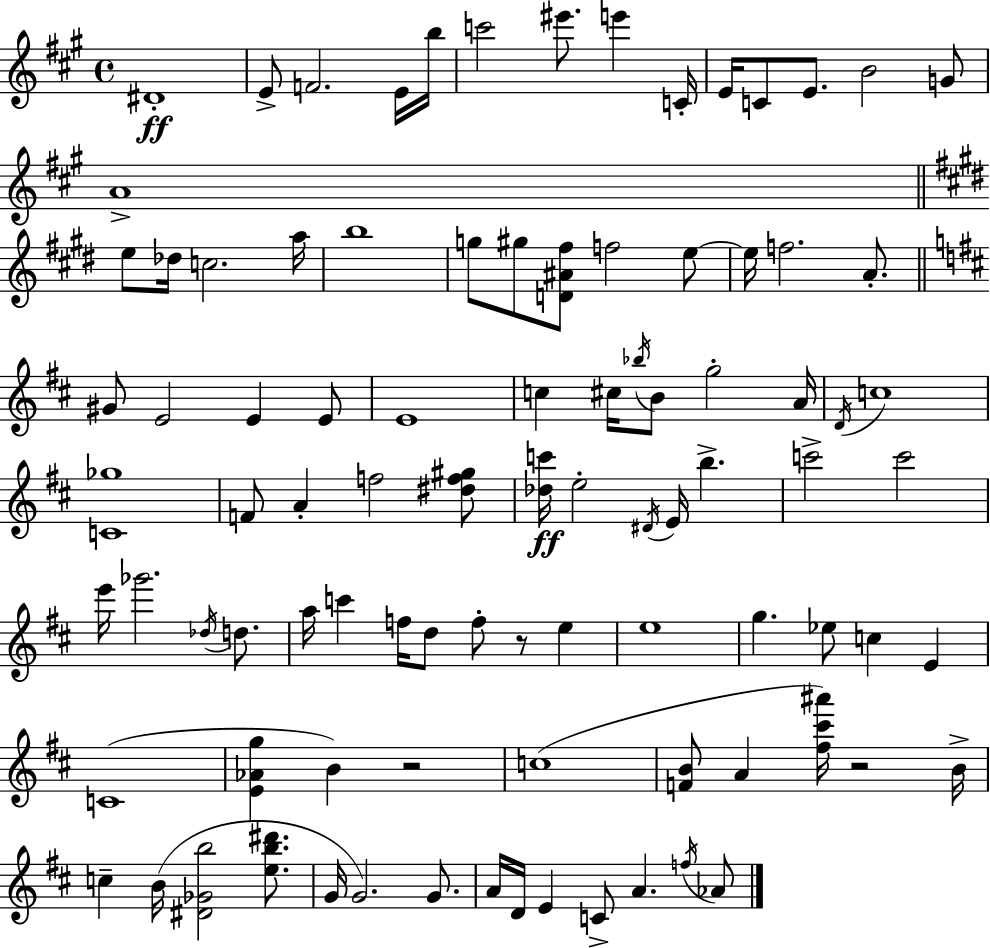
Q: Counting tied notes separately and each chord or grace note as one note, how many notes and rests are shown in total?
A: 93